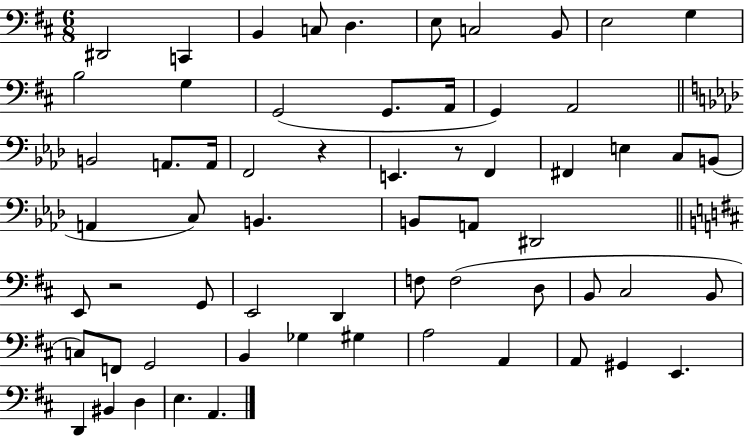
D#2/h C2/q B2/q C3/e D3/q. E3/e C3/h B2/e E3/h G3/q B3/h G3/q G2/h G2/e. A2/s G2/q A2/h B2/h A2/e. A2/s F2/h R/q E2/q. R/e F2/q F#2/q E3/q C3/e B2/e A2/q C3/e B2/q. B2/e A2/e D#2/h E2/e R/h G2/e E2/h D2/q F3/e F3/h D3/e B2/e C#3/h B2/e C3/e F2/e G2/h B2/q Gb3/q G#3/q A3/h A2/q A2/e G#2/q E2/q. D2/q B#2/q D3/q E3/q. A2/q.